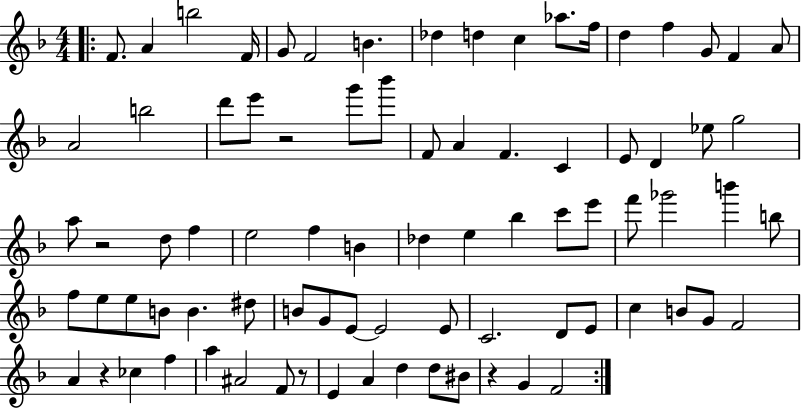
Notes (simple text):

F4/e. A4/q B5/h F4/s G4/e F4/h B4/q. Db5/q D5/q C5/q Ab5/e. F5/s D5/q F5/q G4/e F4/q A4/e A4/h B5/h D6/e E6/e R/h G6/e Bb6/e F4/e A4/q F4/q. C4/q E4/e D4/q Eb5/e G5/h A5/e R/h D5/e F5/q E5/h F5/q B4/q Db5/q E5/q Bb5/q C6/e E6/e F6/e Gb6/h B6/q B5/e F5/e E5/e E5/e B4/e B4/q. D#5/e B4/e G4/e E4/e E4/h E4/e C4/h. D4/e E4/e C5/q B4/e G4/e F4/h A4/q R/q Cb5/q F5/q A5/q A#4/h F4/e R/e E4/q A4/q D5/q D5/e B#4/e R/q G4/q F4/h